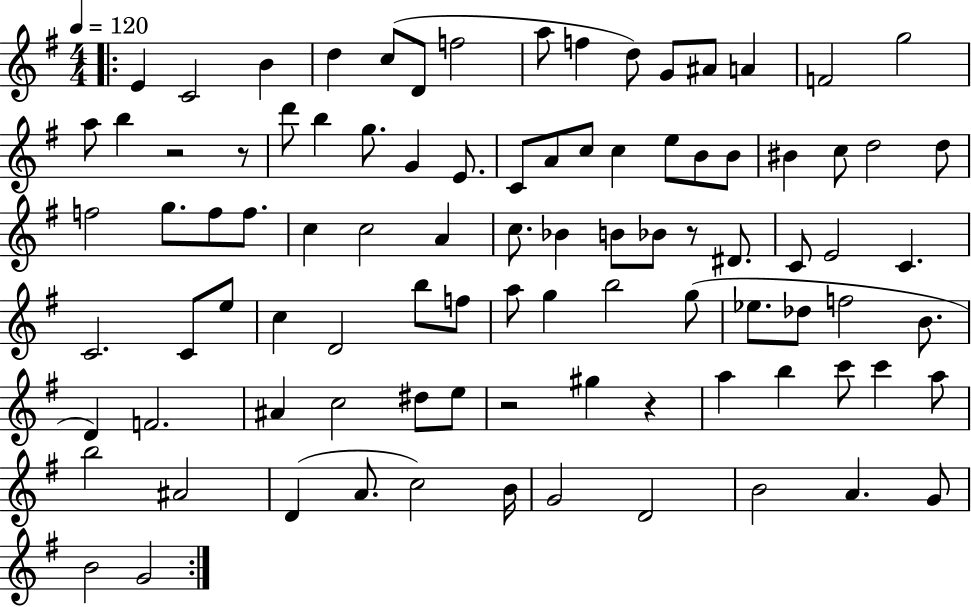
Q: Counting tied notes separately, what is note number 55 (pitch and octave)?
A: F5